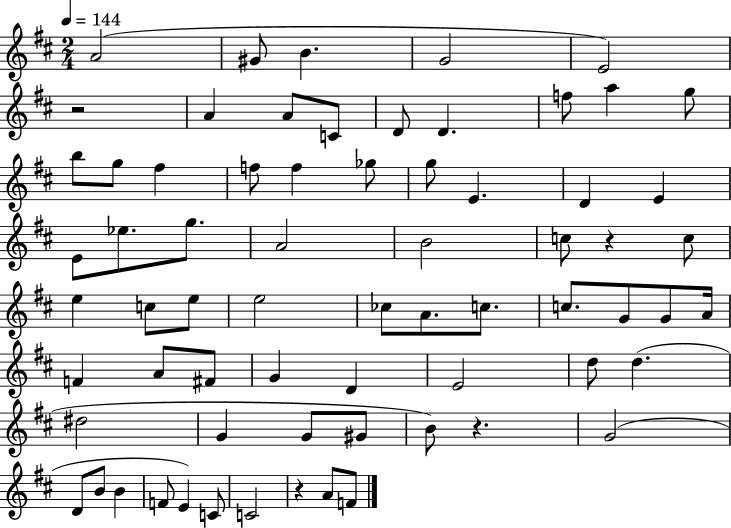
X:1
T:
M:2/4
L:1/8
Q:1/4=144
K:D
(A4 | ^G B3 | G4 | E4) |
z4 | A2 A =C | D D3 | =f a2 g |
b g f2 | =f =f2 _g | g E3 | D2 E2 |
E _e3/2 g3/2 | A4 | B4 | =c z2 =c |
e2 =c e | e4 | _c A3/2 =c3/2 | =c3/2 G G A/2 |
=F2 A ^F | G2 D2 | E4 | d (d3 |
^d4 | G2 G ^G | B) z3 | (G4 |
D B B2 | =F E2) =C | =C4 | z2 A =F |]